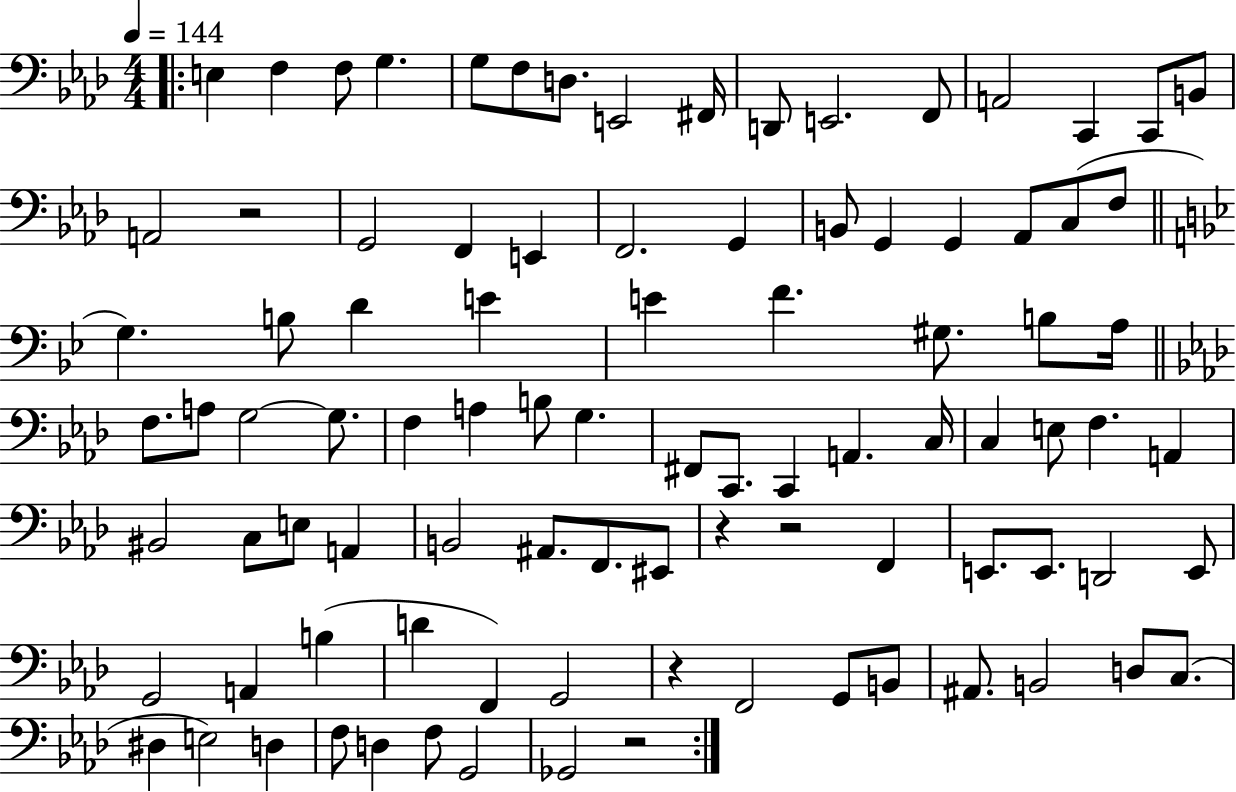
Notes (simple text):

E3/q F3/q F3/e G3/q. G3/e F3/e D3/e. E2/h F#2/s D2/e E2/h. F2/e A2/h C2/q C2/e B2/e A2/h R/h G2/h F2/q E2/q F2/h. G2/q B2/e G2/q G2/q Ab2/e C3/e F3/e G3/q. B3/e D4/q E4/q E4/q F4/q. G#3/e. B3/e A3/s F3/e. A3/e G3/h G3/e. F3/q A3/q B3/e G3/q. F#2/e C2/e. C2/q A2/q. C3/s C3/q E3/e F3/q. A2/q B#2/h C3/e E3/e A2/q B2/h A#2/e. F2/e. E#2/e R/q R/h F2/q E2/e. E2/e. D2/h E2/e G2/h A2/q B3/q D4/q F2/q G2/h R/q F2/h G2/e B2/e A#2/e. B2/h D3/e C3/e. D#3/q E3/h D3/q F3/e D3/q F3/e G2/h Gb2/h R/h